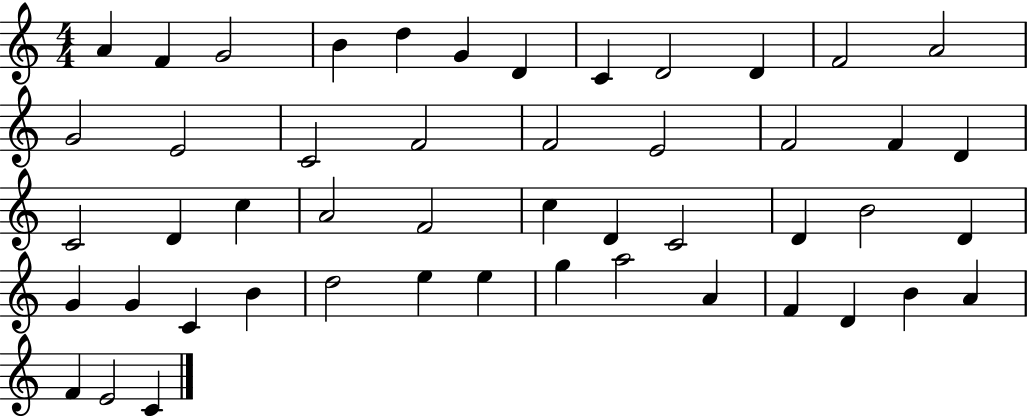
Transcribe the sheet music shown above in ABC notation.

X:1
T:
M:4/4
L:1/8
K:C
A2 F2 G4 | B2 d2 G2 D2 | C2 D4 D2 | F4 A4 |
G4 E4 | C4 F4 | F4 E4 | F4 F2 D2 |
C4 D2 c2 | A4 F4 | c2 D2 C4 | D2 B4 D2 |
G2 G2 C2 B2 | d4 e2 e2 | g2 a4 A2 | F2 D2 B2 A2 |
F2 E4 C2 |]